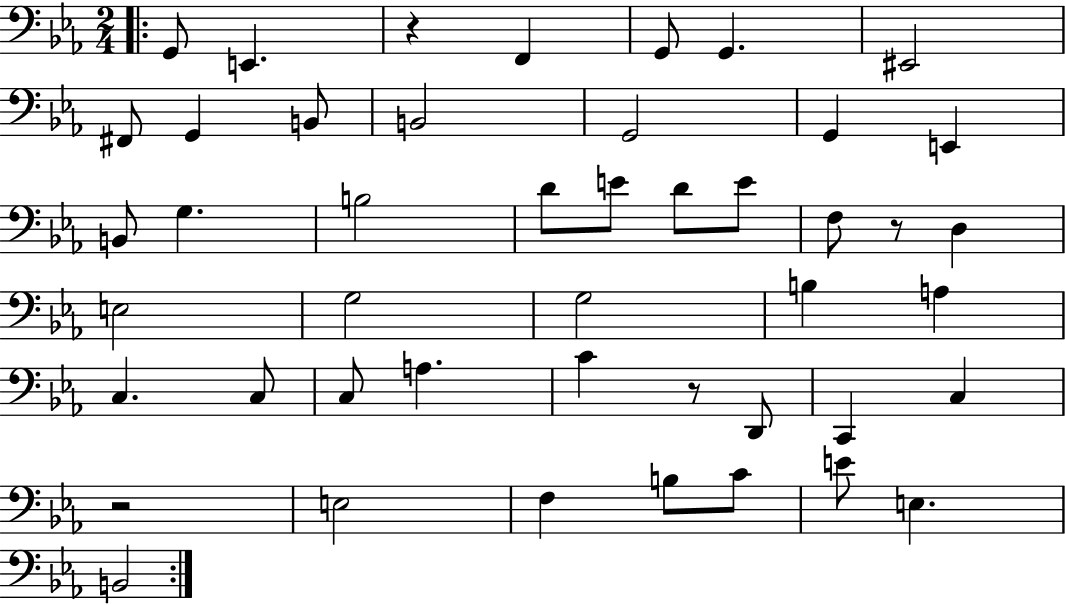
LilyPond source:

{
  \clef bass
  \numericTimeSignature
  \time 2/4
  \key ees \major
  \repeat volta 2 { \bar ".|:" g,8 e,4. | r4 f,4 | g,8 g,4. | eis,2 | \break fis,8 g,4 b,8 | b,2 | g,2 | g,4 e,4 | \break b,8 g4. | b2 | d'8 e'8 d'8 e'8 | f8 r8 d4 | \break e2 | g2 | g2 | b4 a4 | \break c4. c8 | c8 a4. | c'4 r8 d,8 | c,4 c4 | \break r2 | e2 | f4 b8 c'8 | e'8 e4. | \break b,2 | }
}